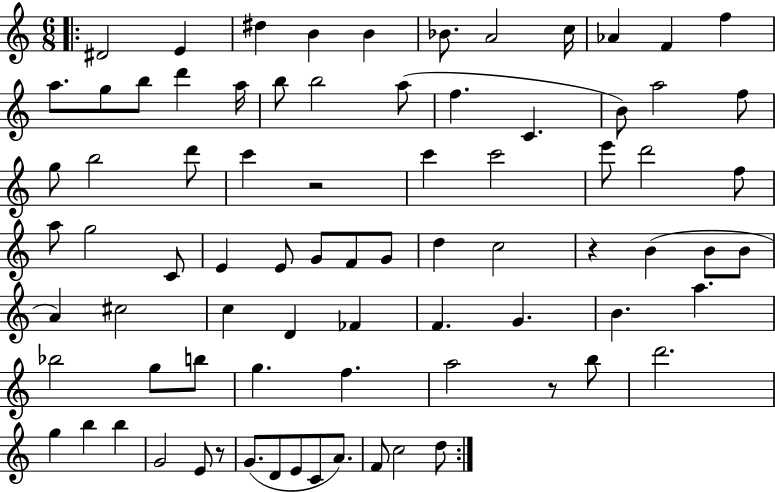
{
  \clef treble
  \numericTimeSignature
  \time 6/8
  \key c \major
  \repeat volta 2 { \bar ".|:" dis'2 e'4 | dis''4 b'4 b'4 | bes'8. a'2 c''16 | aes'4 f'4 f''4 | \break a''8. g''8 b''8 d'''4 a''16 | b''8 b''2 a''8( | f''4. c'4. | b'8) a''2 f''8 | \break g''8 b''2 d'''8 | c'''4 r2 | c'''4 c'''2 | e'''8 d'''2 f''8 | \break a''8 g''2 c'8 | e'4 e'8 g'8 f'8 g'8 | d''4 c''2 | r4 b'4( b'8 b'8 | \break a'4) cis''2 | c''4 d'4 fes'4 | f'4. g'4. | b'4. a''4. | \break bes''2 g''8 b''8 | g''4. f''4. | a''2 r8 b''8 | d'''2. | \break g''4 b''4 b''4 | g'2 e'8 r8 | g'8.( d'8 e'8 c'8 a'8.) | f'8 c''2 d''8 | \break }
}